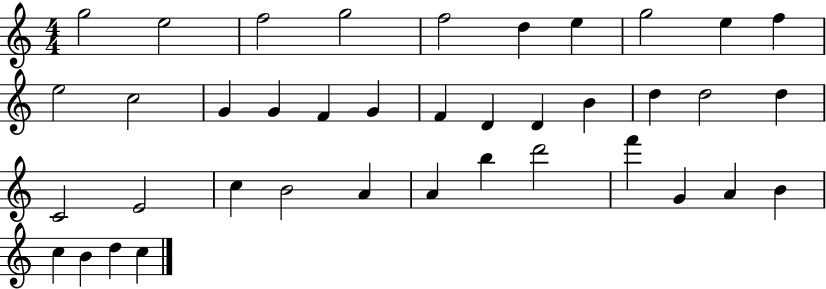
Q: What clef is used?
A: treble